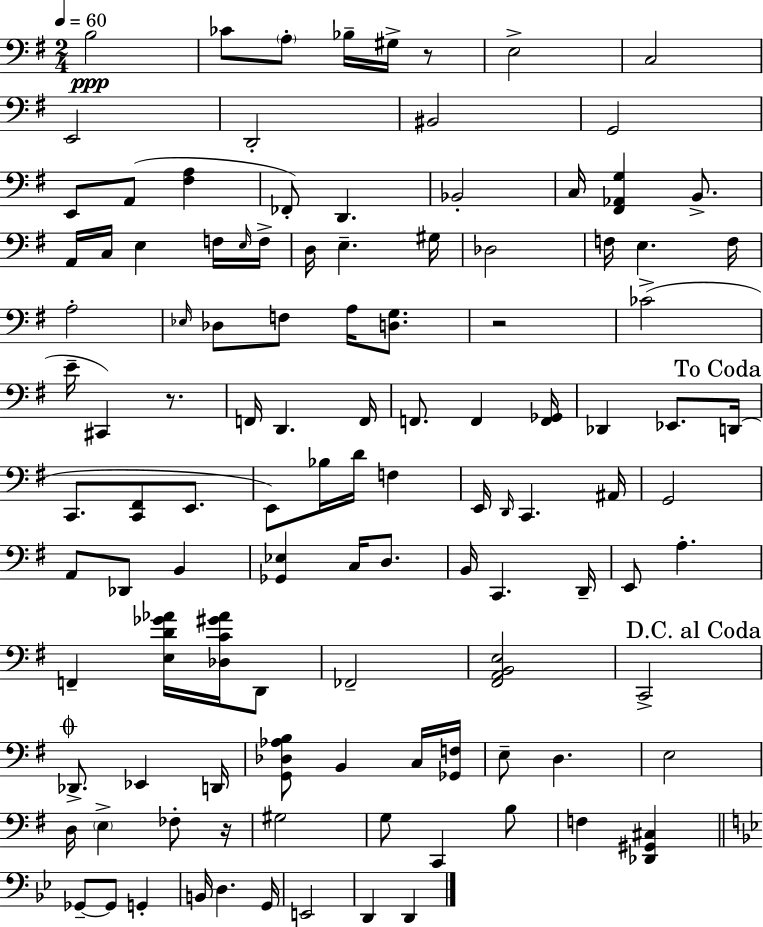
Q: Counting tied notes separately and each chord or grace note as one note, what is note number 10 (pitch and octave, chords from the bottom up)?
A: B#2